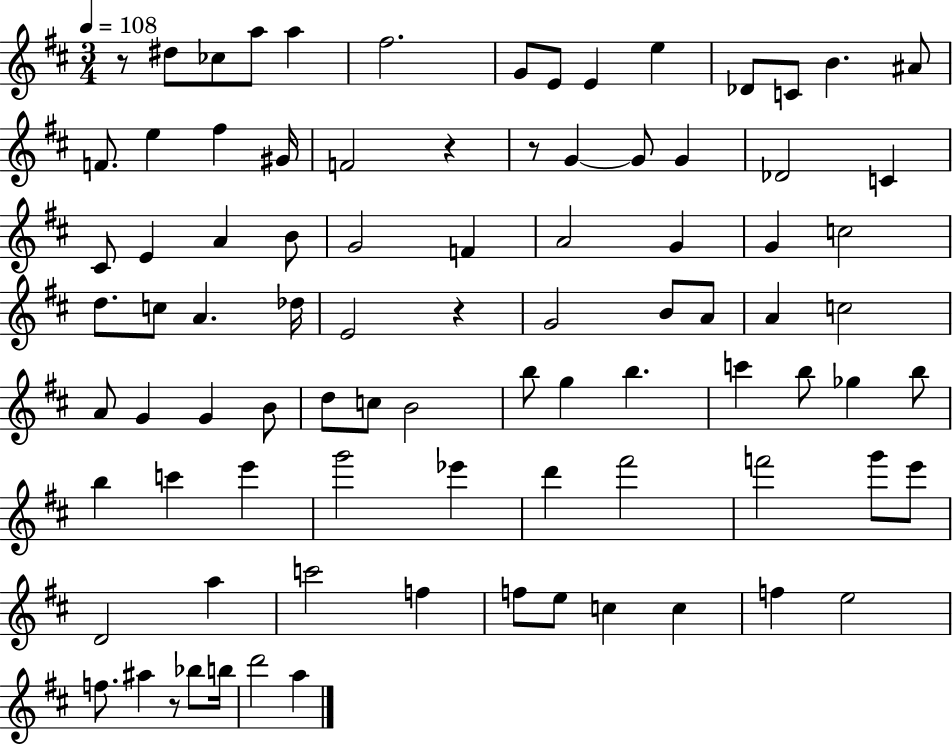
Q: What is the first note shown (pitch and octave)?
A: D#5